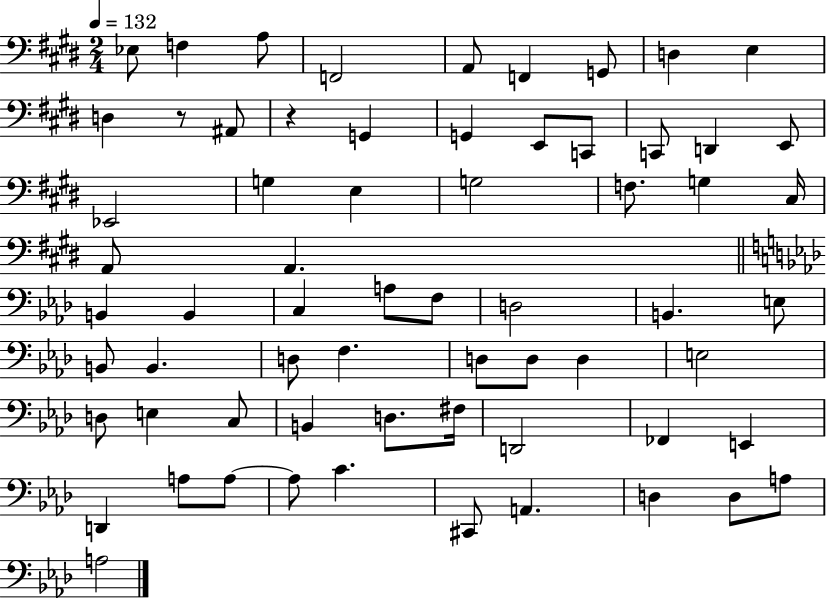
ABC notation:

X:1
T:
M:2/4
L:1/8
Q:1/4=132
K:E clef=bass
_E, =F,2 A, | =F,,4 | A,, =F,,2 =G,, | =D,2 E,2 |
=D,2 z ^A,, | z2 =G,,2 | =G,,2 E,, =C,, | =C,, =D,,2 E,, |
_E,,4 | =G,2 E,2 | =G,4 | =F,3/2 =G,2 C,/2 |
A,, A,,3 ||
K:Ab clef=bass
=B,,2 =B,,2 | C,2 =A, F, | =D,4 | =B,,3 =E, |
=B,, =B,,3 | =D, F,3 | =D, =D, =D,2 | =E,4 |
=D, =E,2 C, | =B,,2 =D,3/2 ^F,/2 | =D,,4 | _F,,2 =E,,2 |
=D,,2 =A, =A,- | =A, C3 | ^C,, =A,,3 | =D,2 =D, =A, |
=A,4 |]